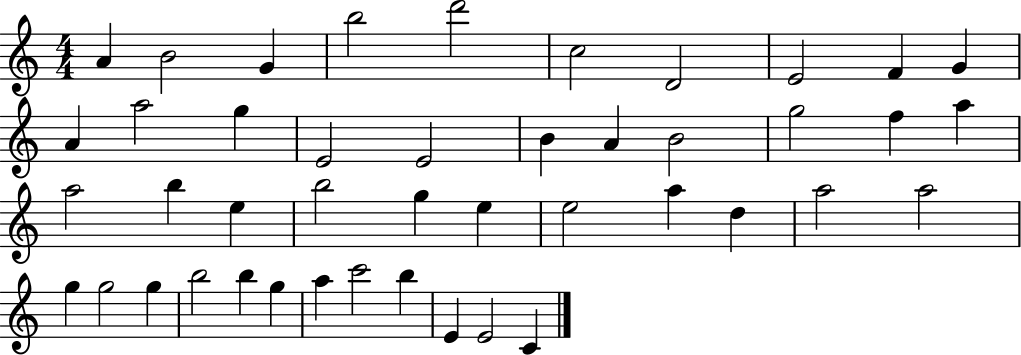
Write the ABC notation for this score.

X:1
T:
M:4/4
L:1/8
K:C
A2 B4 G2 | b4 d'4 | c4 D4 | E4 F2 G2 |
A2 a4 g2 | E4 E4 | B2 A2 B4 | g4 f2 a2 |
a4 b2 e2 | b4 g2 e2 | e4 a2 d2 | a4 a4 |
g2 g4 g2 | b4 b2 g2 | a2 c'4 b2 | E2 E4 C2 |]